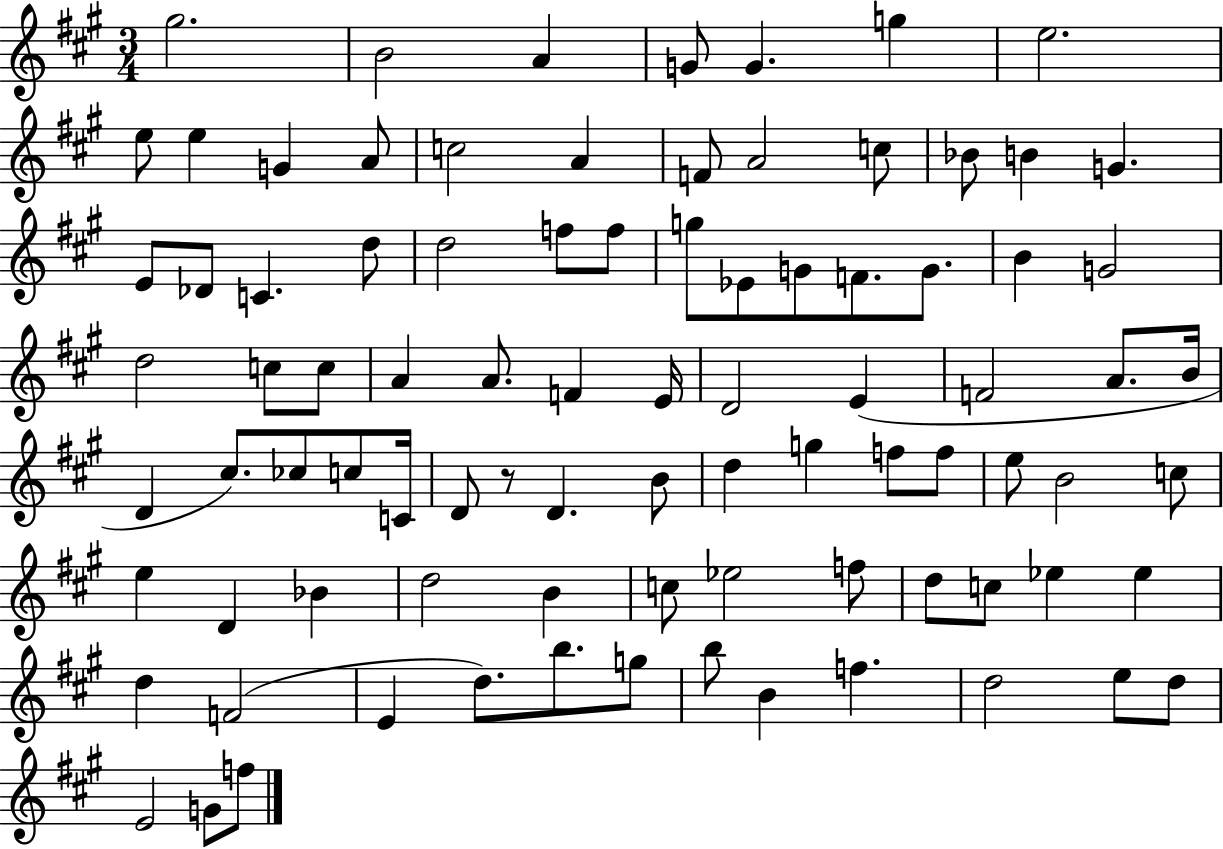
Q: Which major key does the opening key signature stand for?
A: A major